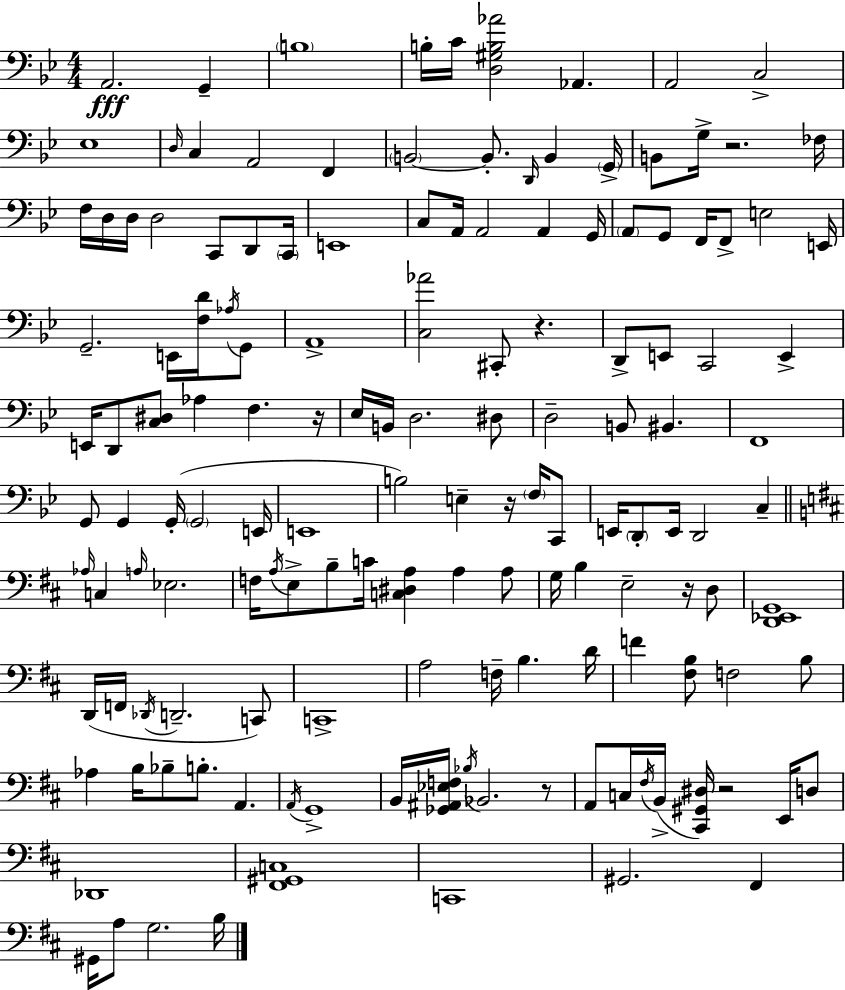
A2/h. G2/q B3/w B3/s C4/s [D3,G#3,B3,Ab4]/h Ab2/q. A2/h C3/h Eb3/w {D3/s} C3/q A2/h F2/q B2/h B2/e. {D2/s} B2/q G2/s B2/e G3/s R/h. Fb3/s F3/s D3/s D3/s D3/h C2/e D2/e C2/s E2/w C3/e A2/s A2/h A2/q G2/s A2/e G2/e F2/s F2/e E3/h E2/s G2/h. E2/s [F3,D4]/s {Ab3/s} G2/e A2/w [C3,Ab4]/h C#2/e R/q. D2/e E2/e C2/h E2/q E2/s D2/e [C3,D#3]/e Ab3/q F3/q. R/s Eb3/s B2/s D3/h. D#3/e D3/h B2/e B#2/q. F2/w G2/e G2/q G2/s G2/h E2/s E2/w B3/h E3/q R/s F3/s C2/e E2/s D2/e E2/s D2/h C3/q {Ab3/s} C3/q {A3/s} Eb3/h. F3/s {A3/s} E3/e B3/e C4/s [C3,D#3,A3]/q A3/q A3/e G3/s B3/q E3/h R/s D3/e [D2,Eb2,G2]/w D2/s F2/s {Db2/s} D2/h. C2/e C2/w A3/h F3/s B3/q. D4/s F4/q [F#3,B3]/e F3/h B3/e Ab3/q B3/s Bb3/e B3/e. A2/q. {A2/s} G2/w B2/s [Gb2,A#2,Eb3,F3]/s {Bb3/s} Bb2/h. R/e A2/e C3/s {F#3/s} B2/s [C#2,G#2,D#3]/s R/h E2/s D3/e Db2/w [F#2,G#2,C3]/w C2/w G#2/h. F#2/q G#2/s A3/e G3/h. B3/s